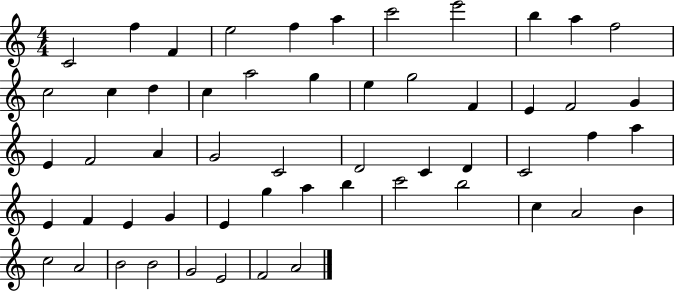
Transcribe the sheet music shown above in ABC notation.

X:1
T:
M:4/4
L:1/8
K:C
C4 f2 F2 | e4 f2 a2 | c'4 e'4 | b2 a2 f4 |
c4 c2 d2 | c2 a4 g2 | e2 g4 F2 | E2 F4 G2 |
E2 F4 A2 | G4 C4 | D4 C2 D2 | C4 f2 a2 |
E2 F2 E2 G2 | E2 g2 a2 b2 | c'4 b4 | c2 A4 B2 |
c4 A4 | B4 B4 | G4 E4 | F4 A4 |]